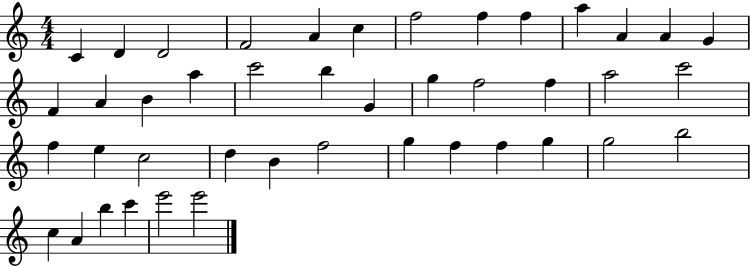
X:1
T:
M:4/4
L:1/8
K:C
C2 D2 D4 | F4 A2 c2 | f4 f2 f2 | a2 A2 A2 G2 |
F2 A2 B2 a2 | c'4 b2 G2 | g2 f4 f2 | a4 c'4 |
f2 e2 c4 | d2 B2 f4 | g2 f2 f2 g2 | g4 b4 |
c2 A2 b2 c'2 | e'4 e'4 |]